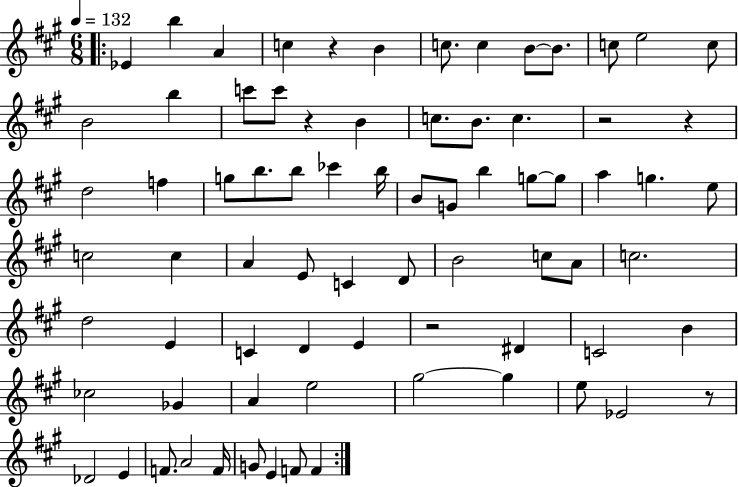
Eb4/q B5/q A4/q C5/q R/q B4/q C5/e. C5/q B4/e B4/e. C5/e E5/h C5/e B4/h B5/q C6/e C6/e R/q B4/q C5/e. B4/e. C5/q. R/h R/q D5/h F5/q G5/e B5/e. B5/e Cb6/q B5/s B4/e G4/e B5/q G5/e G5/e A5/q G5/q. E5/e C5/h C5/q A4/q E4/e C4/q D4/e B4/h C5/e A4/e C5/h. D5/h E4/q C4/q D4/q E4/q R/h D#4/q C4/h B4/q Cb5/h Gb4/q A4/q E5/h G#5/h G#5/q E5/e Eb4/h R/e Db4/h E4/q F4/e. A4/h F4/s G4/e E4/q F4/e F4/q